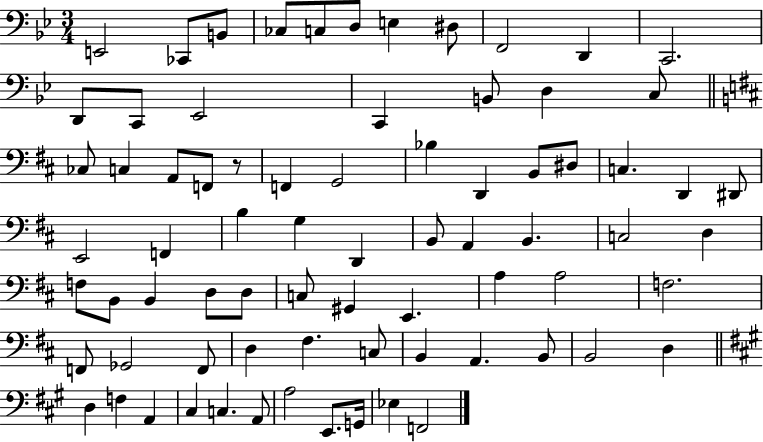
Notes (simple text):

E2/h Cb2/e B2/e Cb3/e C3/e D3/e E3/q D#3/e F2/h D2/q C2/h. D2/e C2/e Eb2/h C2/q B2/e D3/q C3/e Cb3/e C3/q A2/e F2/e R/e F2/q G2/h Bb3/q D2/q B2/e D#3/e C3/q. D2/q D#2/e E2/h F2/q B3/q G3/q D2/q B2/e A2/q B2/q. C3/h D3/q F3/e B2/e B2/q D3/e D3/e C3/e G#2/q E2/q. A3/q A3/h F3/h. F2/e Gb2/h F2/e D3/q F#3/q. C3/e B2/q A2/q. B2/e B2/h D3/q D3/q F3/q A2/q C#3/q C3/q. A2/e A3/h E2/e. G2/s Eb3/q F2/h